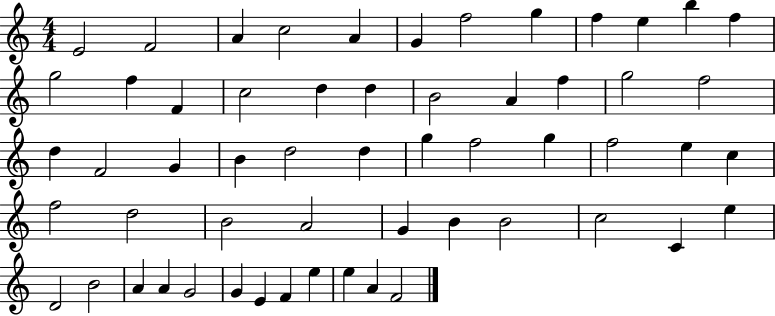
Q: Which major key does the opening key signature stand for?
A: C major